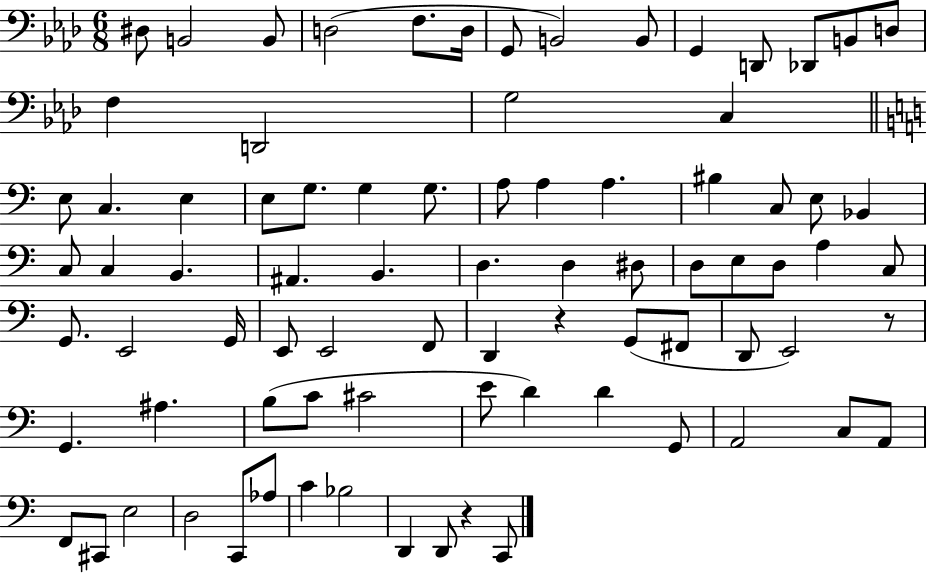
{
  \clef bass
  \numericTimeSignature
  \time 6/8
  \key aes \major
  dis8 b,2 b,8 | d2( f8. d16 | g,8 b,2) b,8 | g,4 d,8 des,8 b,8 d8 | \break f4 d,2 | g2 c4 | \bar "||" \break \key c \major e8 c4. e4 | e8 g8. g4 g8. | a8 a4 a4. | bis4 c8 e8 bes,4 | \break c8 c4 b,4. | ais,4. b,4. | d4. d4 dis8 | d8 e8 d8 a4 c8 | \break g,8. e,2 g,16 | e,8 e,2 f,8 | d,4 r4 g,8( fis,8 | d,8 e,2) r8 | \break g,4. ais4. | b8( c'8 cis'2 | e'8 d'4) d'4 g,8 | a,2 c8 a,8 | \break f,8 cis,8 e2 | d2 c,8 aes8 | c'4 bes2 | d,4 d,8 r4 c,8 | \break \bar "|."
}